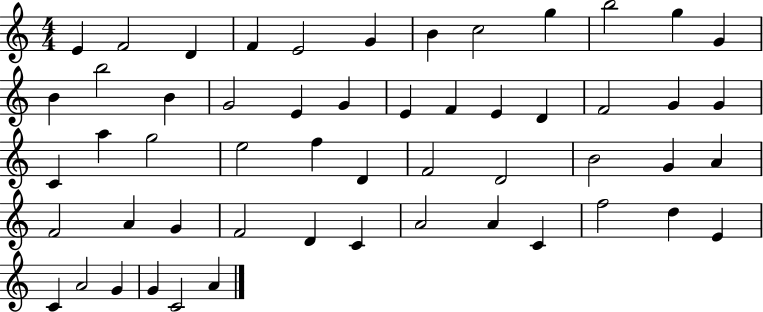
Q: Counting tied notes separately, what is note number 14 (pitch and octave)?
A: B5